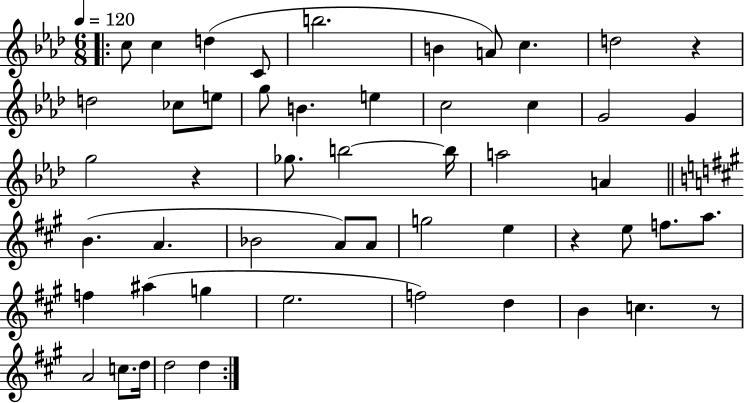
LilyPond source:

{
  \clef treble
  \numericTimeSignature
  \time 6/8
  \key aes \major
  \tempo 4 = 120
  \repeat volta 2 { \bar ".|:" c''8 c''4 d''4( c'8 | b''2. | b'4 a'8) c''4. | d''2 r4 | \break d''2 ces''8 e''8 | g''8 b'4. e''4 | c''2 c''4 | g'2 g'4 | \break g''2 r4 | ges''8. b''2~ b''16 | a''2 a'4 | \bar "||" \break \key a \major b'4.( a'4. | bes'2 a'8) a'8 | g''2 e''4 | r4 e''8 f''8. a''8. | \break f''4 ais''4( g''4 | e''2. | f''2) d''4 | b'4 c''4. r8 | \break a'2 c''8. d''16 | d''2 d''4 | }
}